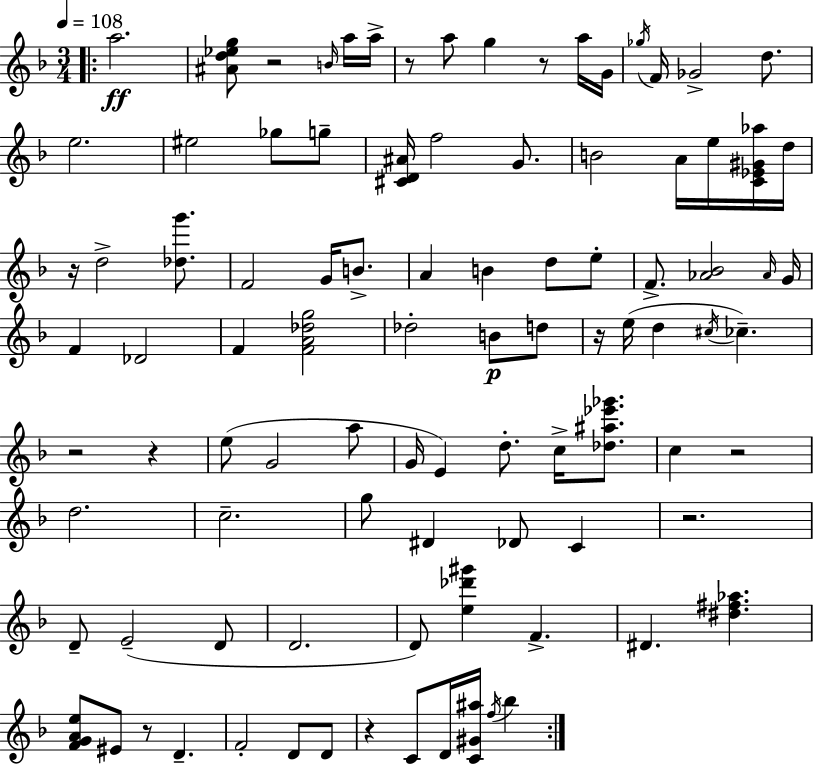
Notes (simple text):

A5/h. [A#4,D5,Eb5,G5]/e R/h {B4/s} A5/s A5/s R/e A5/e G5/q R/e A5/s G4/s {Gb5/s} F4/s Gb4/h D5/e. E5/h. E#5/h Gb5/e G5/e [C#4,D4,A#4]/s F5/h G4/e. B4/h A4/s E5/s [C4,Eb4,G#4,Ab5]/s D5/s R/s D5/h [Db5,G6]/e. F4/h G4/s B4/e. A4/q B4/q D5/e E5/e F4/e. [Ab4,Bb4]/h {Ab4/s} G4/s F4/q Db4/h F4/q [F4,A4,Db5,G5]/h Db5/h B4/e D5/e R/s E5/s D5/q {C#5/s} Cb5/q. R/h R/q E5/e G4/h A5/e G4/s E4/q D5/e. C5/s [Db5,A#5,Eb6,Gb6]/e. C5/q R/h D5/h. C5/h. G5/e D#4/q Db4/e C4/q R/h. D4/e E4/h D4/e D4/h. D4/e [E5,Db6,G#6]/q F4/q. D#4/q. [D#5,F#5,Ab5]/q. [F4,G4,A4,E5]/e E#4/e R/e D4/q. F4/h D4/e D4/e R/q C4/e D4/s [C4,G#4,A#5]/s {F5/s} Bb5/q